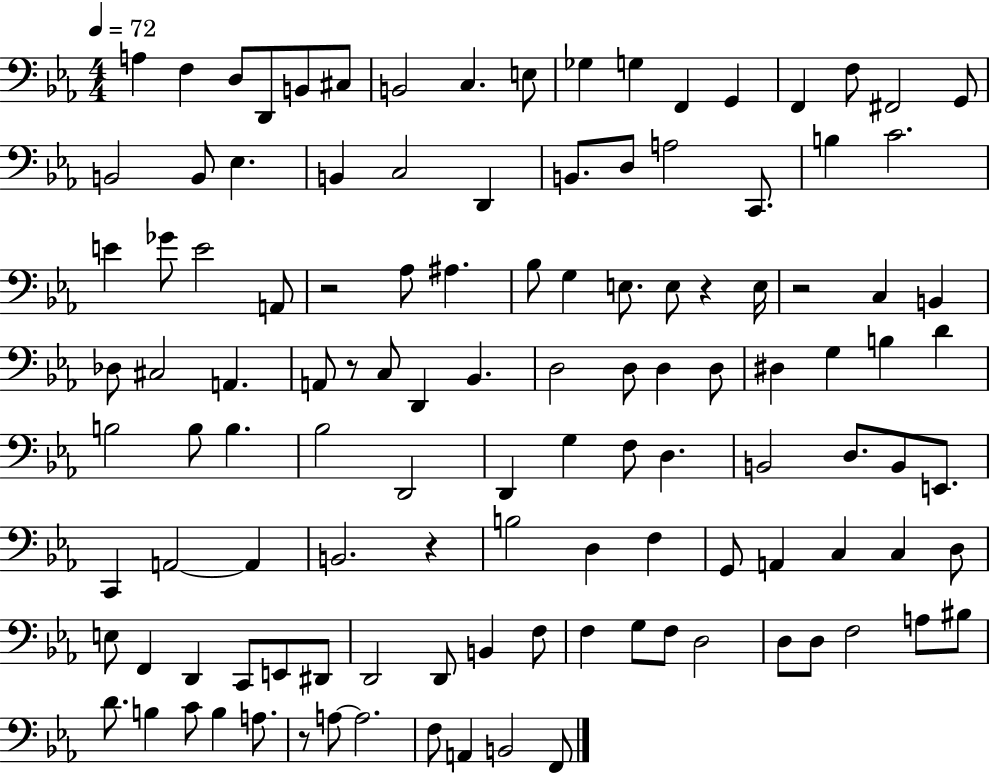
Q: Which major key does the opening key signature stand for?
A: Eb major